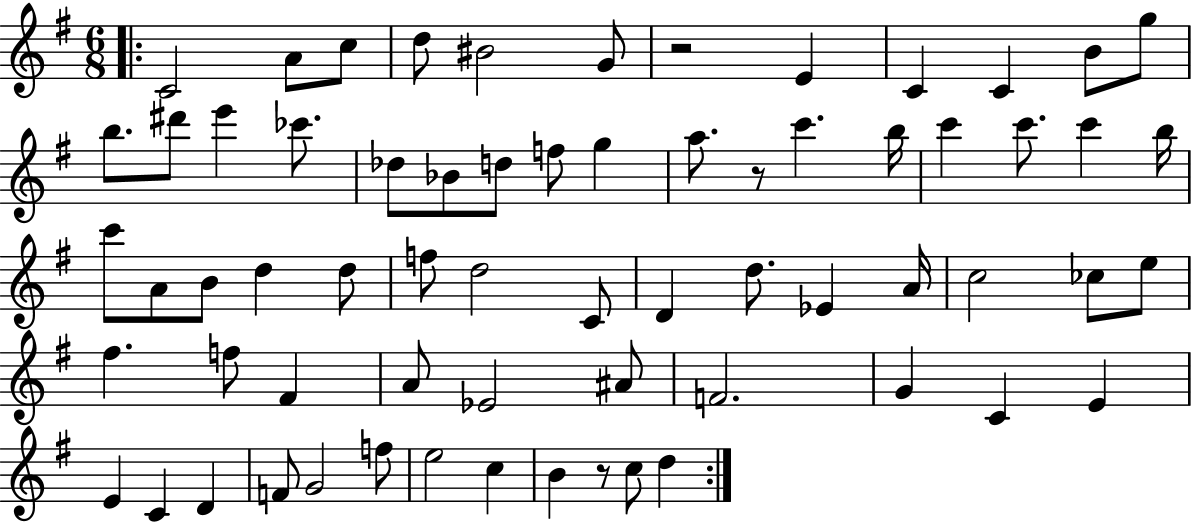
C4/h A4/e C5/e D5/e B#4/h G4/e R/h E4/q C4/q C4/q B4/e G5/e B5/e. D#6/e E6/q Cb6/e. Db5/e Bb4/e D5/e F5/e G5/q A5/e. R/e C6/q. B5/s C6/q C6/e. C6/q B5/s C6/e A4/e B4/e D5/q D5/e F5/e D5/h C4/e D4/q D5/e. Eb4/q A4/s C5/h Cb5/e E5/e F#5/q. F5/e F#4/q A4/e Eb4/h A#4/e F4/h. G4/q C4/q E4/q E4/q C4/q D4/q F4/e G4/h F5/e E5/h C5/q B4/q R/e C5/e D5/q